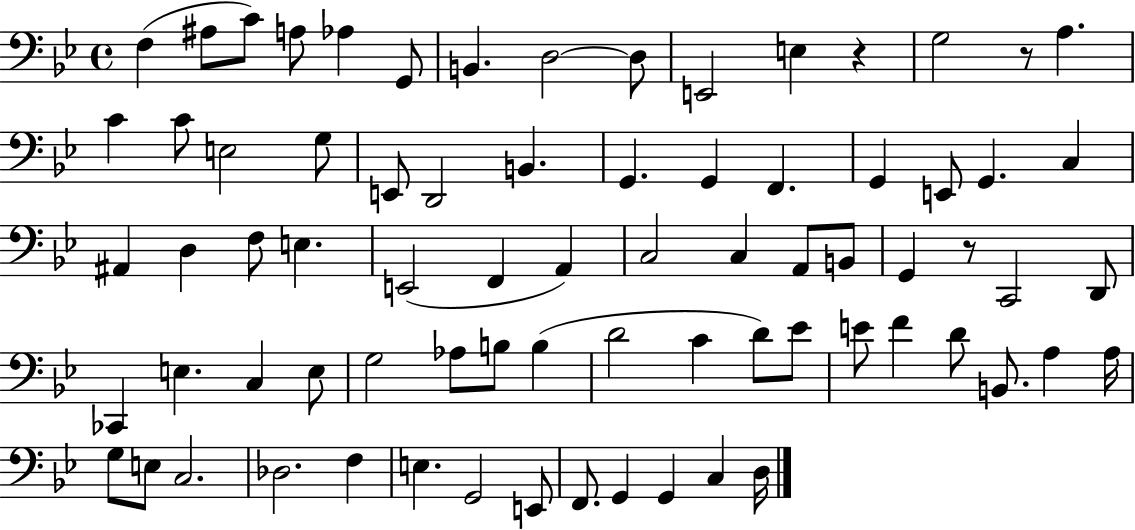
{
  \clef bass
  \time 4/4
  \defaultTimeSignature
  \key bes \major
  f4( ais8 c'8) a8 aes4 g,8 | b,4. d2~ d8 | e,2 e4 r4 | g2 r8 a4. | \break c'4 c'8 e2 g8 | e,8 d,2 b,4. | g,4. g,4 f,4. | g,4 e,8 g,4. c4 | \break ais,4 d4 f8 e4. | e,2( f,4 a,4) | c2 c4 a,8 b,8 | g,4 r8 c,2 d,8 | \break ces,4 e4. c4 e8 | g2 aes8 b8 b4( | d'2 c'4 d'8) ees'8 | e'8 f'4 d'8 b,8. a4 a16 | \break g8 e8 c2. | des2. f4 | e4. g,2 e,8 | f,8. g,4 g,4 c4 d16 | \break \bar "|."
}